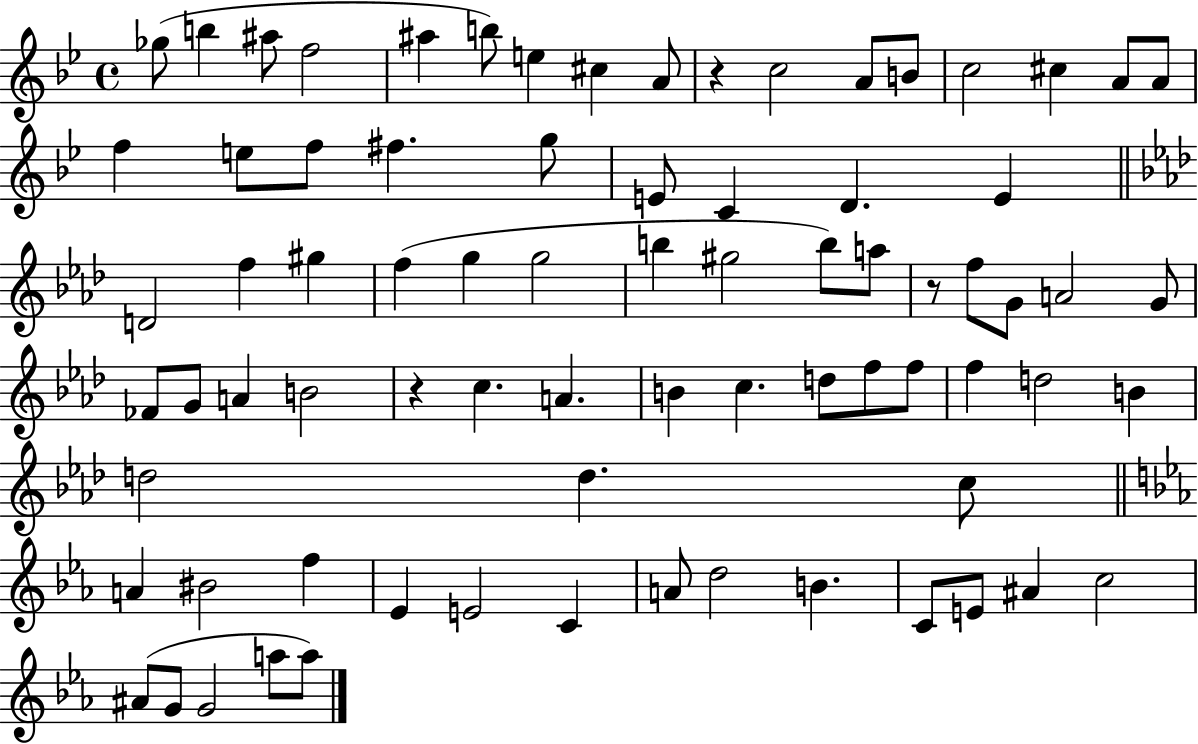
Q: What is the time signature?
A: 4/4